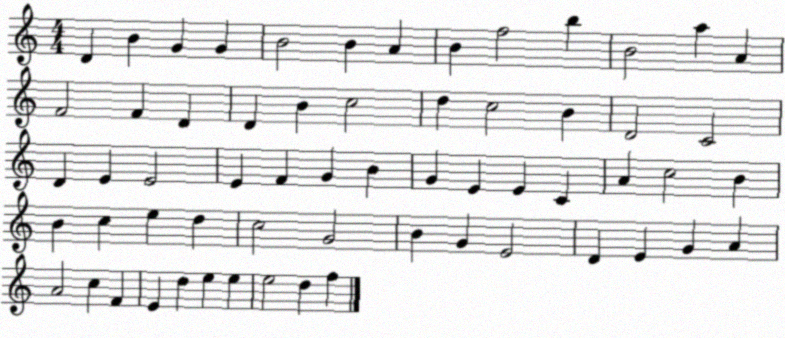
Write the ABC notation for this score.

X:1
T:
M:4/4
L:1/8
K:C
D2 B2 G2 G2 | B4 B2 A2 | B2 f4 b2 | B4 a2 A2 |
F4 F2 D2 | D2 B2 c4 | d2 c4 B2 | D4 C4 |
D2 E2 E4 | E2 F2 G2 B2 | G2 E2 E2 C2 | A2 c4 B2 |
B2 c2 e2 d2 | c4 G4 | B2 G2 E4 | D2 E2 G2 A2 |
A4 c2 F2 | E2 d2 e2 e2 | e4 d2 f2 |]